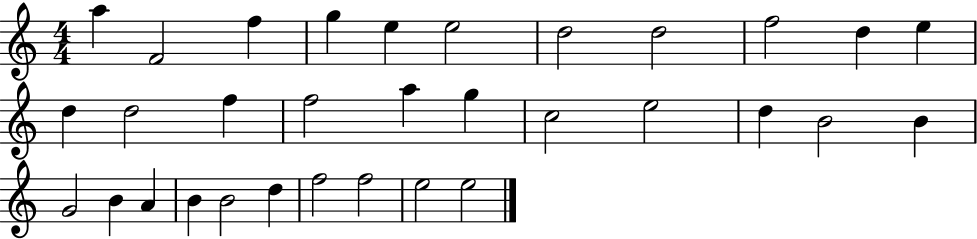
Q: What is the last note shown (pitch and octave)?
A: E5